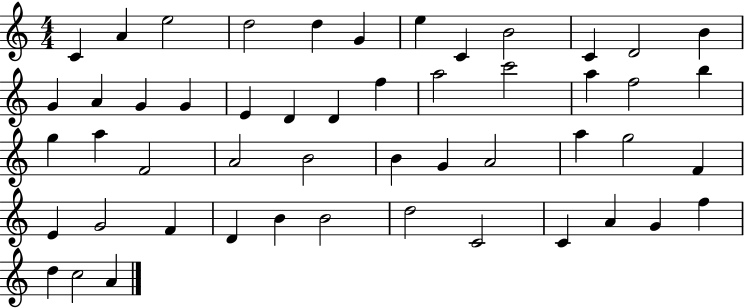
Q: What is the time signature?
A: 4/4